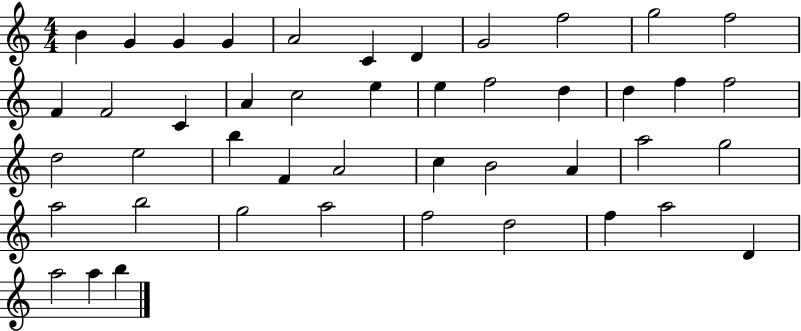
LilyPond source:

{
  \clef treble
  \numericTimeSignature
  \time 4/4
  \key c \major
  b'4 g'4 g'4 g'4 | a'2 c'4 d'4 | g'2 f''2 | g''2 f''2 | \break f'4 f'2 c'4 | a'4 c''2 e''4 | e''4 f''2 d''4 | d''4 f''4 f''2 | \break d''2 e''2 | b''4 f'4 a'2 | c''4 b'2 a'4 | a''2 g''2 | \break a''2 b''2 | g''2 a''2 | f''2 d''2 | f''4 a''2 d'4 | \break a''2 a''4 b''4 | \bar "|."
}